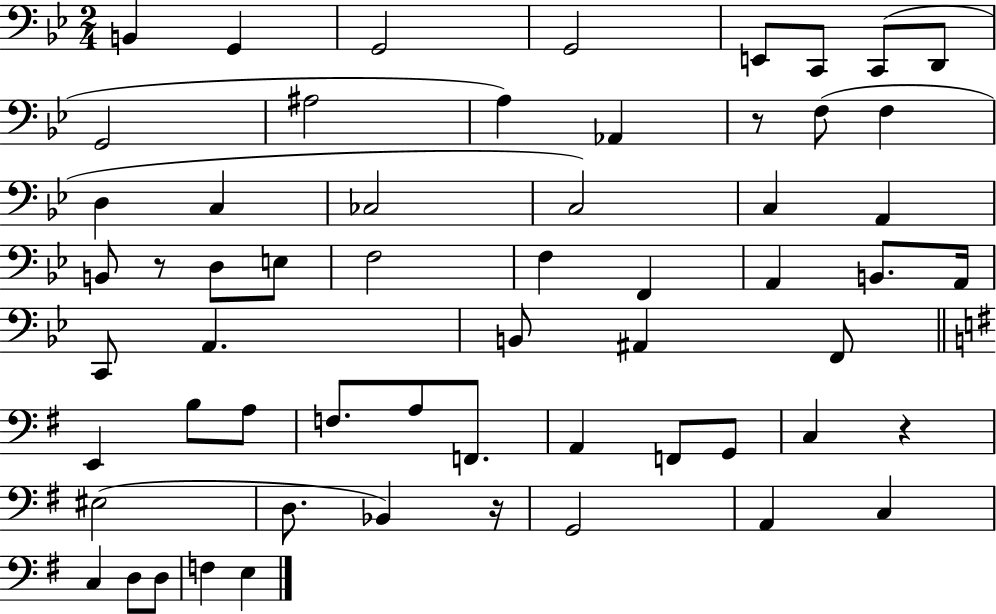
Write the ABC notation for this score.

X:1
T:
M:2/4
L:1/8
K:Bb clef=bass
=B,,2 G,,2 | G,,4 | G,,4 | =E,, C,, (C,, D,, |
G,,4 | ^A,4 | A,2) _A,,2 | z (F, F,2 |
D,2 C,2 | _C,4 | C,4) | C,2 A,,2 |
=B,, z D, =E, | F,4 | F,2 F,,2 | A,,2 =B,,3/2 A,,/2 |
C,, A,,3 | =B,, ^A,,2 F,, ||
K:Em clef=bass
E,,2 B, A, | =F,3/2 A, =F,,3/2 | A,,2 =F,, G,, | C,2 z2 |
(^E,4 | D,3/2 _B,,2) z/2 | G,,4 | A,,2 C,2 |
C,2 D, D, | =F,2 E,2 |]